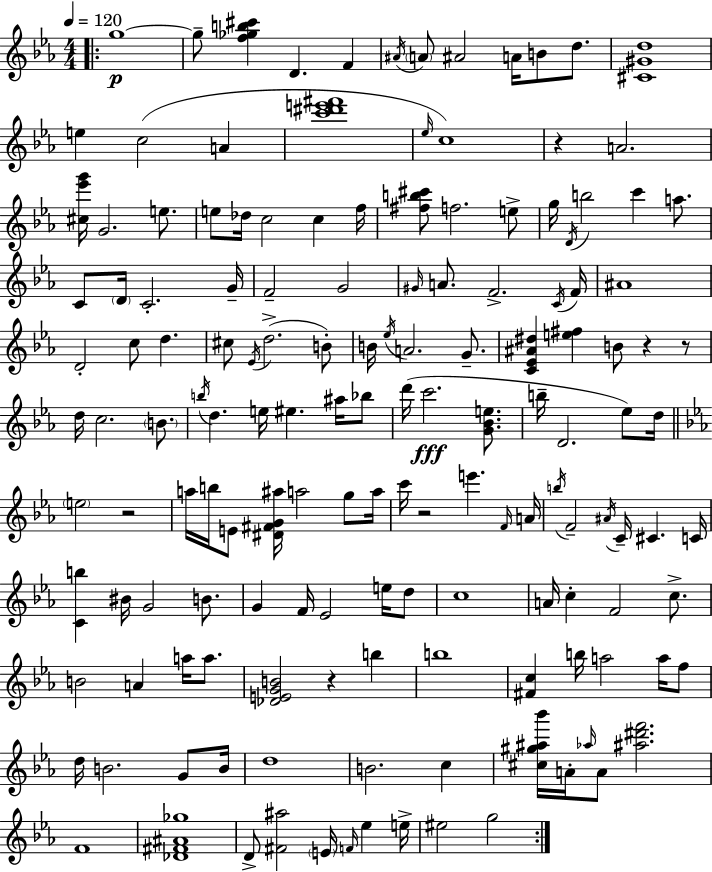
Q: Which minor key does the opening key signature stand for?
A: C minor